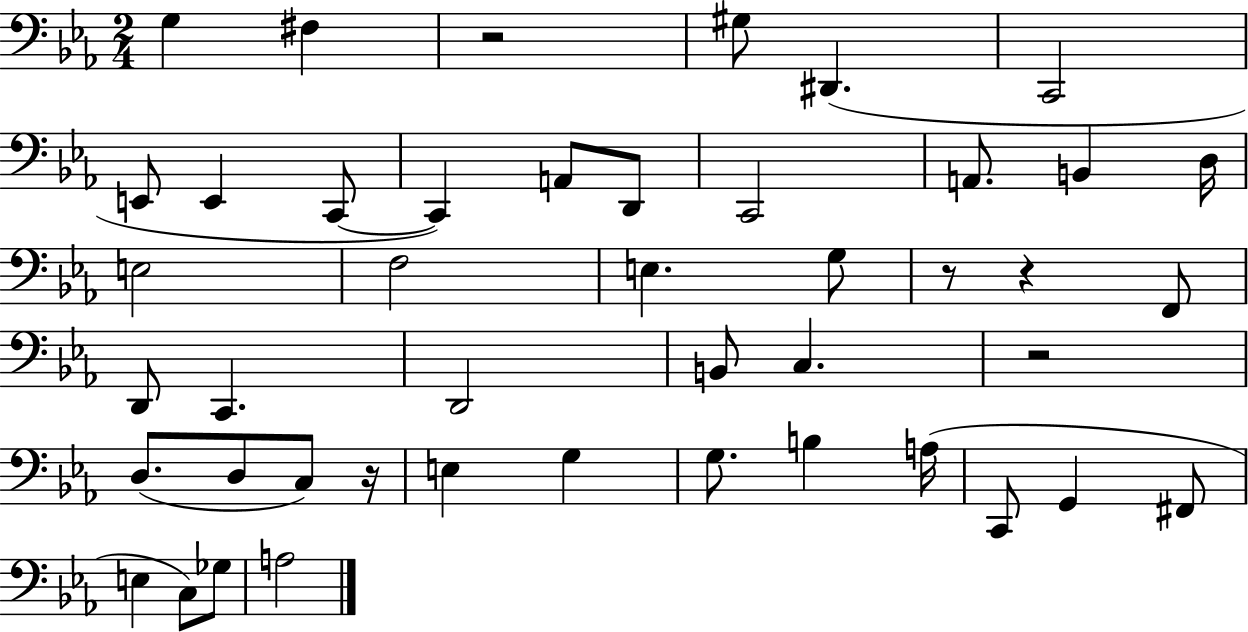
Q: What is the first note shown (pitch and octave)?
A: G3